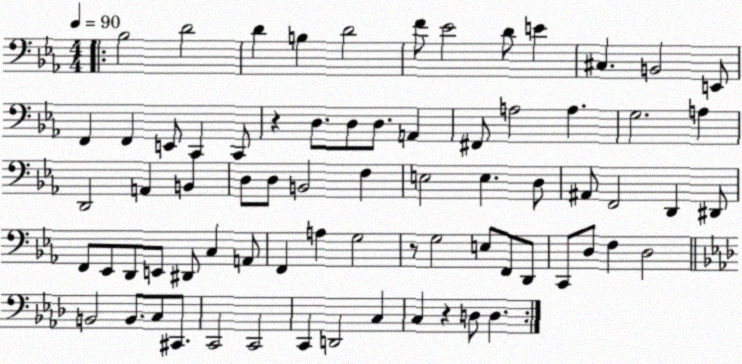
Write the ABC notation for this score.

X:1
T:
M:4/4
L:1/8
Q:1/4=90
K:Eb clef=bass
|: B,4 D4 | D2 =B,2 D4 | F E4 D =E2 | ^C,3 =B,,4 =E,, |
F,,2 F,,2 =E,, C,,2 C,, | z2 D,3/2 D, D,3/2 =A,,2 | ^F,, =A,4 =A,3 | G,6 =A,2 |
D,,4 =A,,2 =B,,2 | D, D, =B,,4 F,2 | =E,4 =E,3 D, | ^A,, F,,4 D,,2 ^D,, |
F,, E,, D,, =E,, ^D,, C,2 =A,, | F,,2 =A,2 G,4 | z G,4 =E, F,, D,, | C,, D, F,2 D,4 ||
K:Ab clef=bass
=B,,4 =B,,3/2 C, ^C,,3/2 | C,,4 C,,4 | C,,2 =D,,4 C,2 | C,2 z2 =D, =D,3 :|